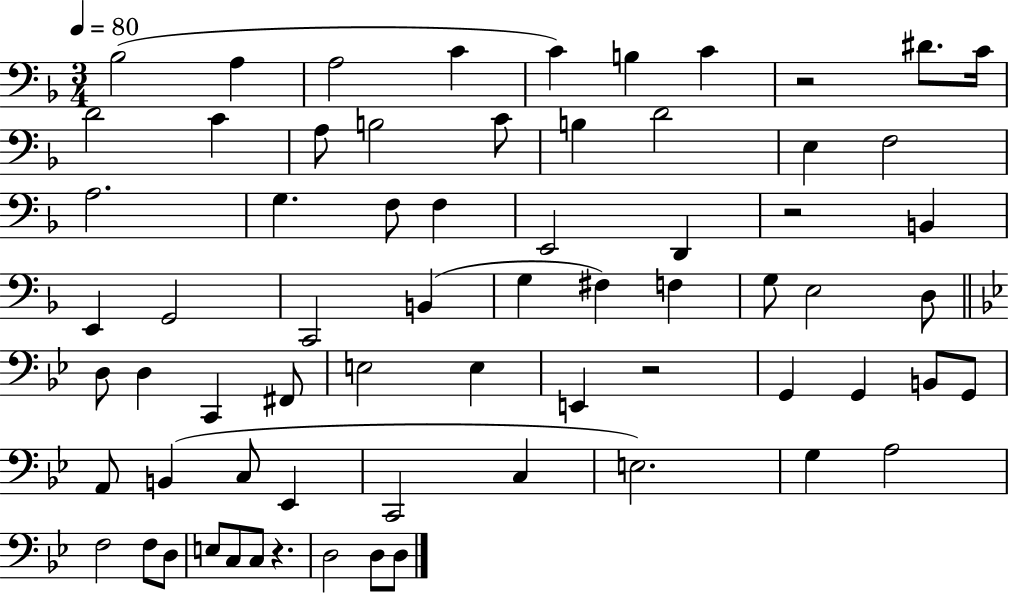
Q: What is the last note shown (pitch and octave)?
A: D3